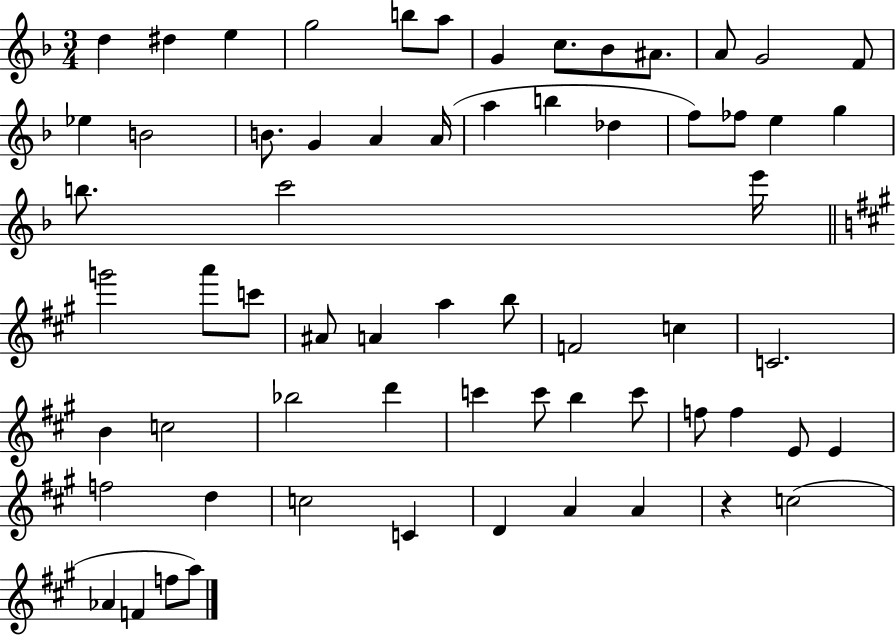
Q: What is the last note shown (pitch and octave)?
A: A5